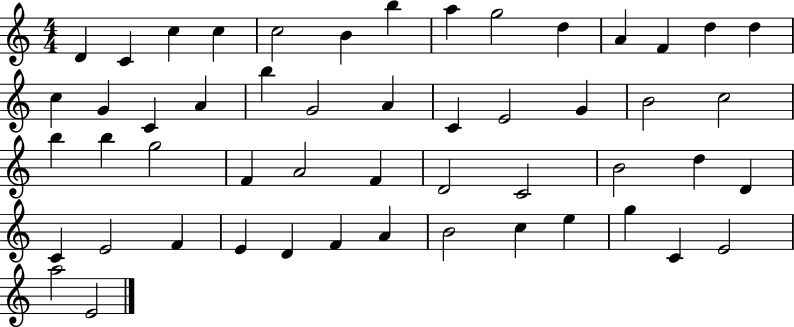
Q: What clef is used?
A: treble